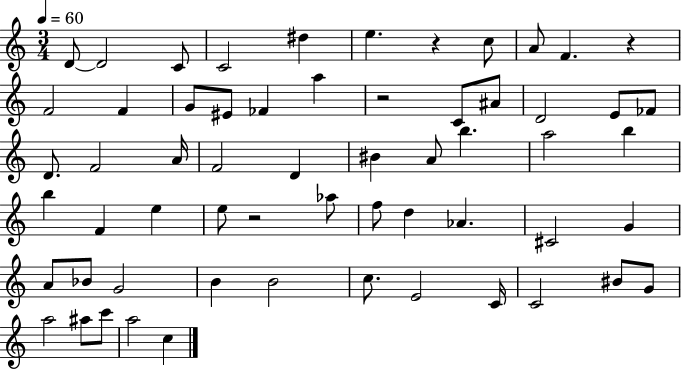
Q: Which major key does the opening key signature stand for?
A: C major